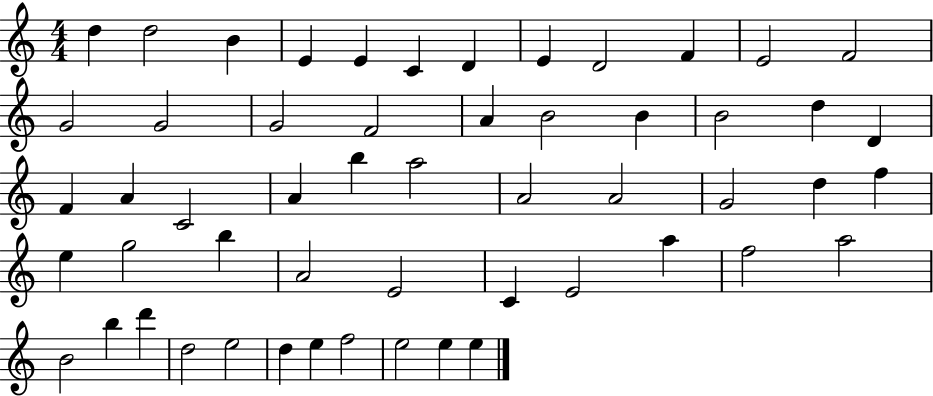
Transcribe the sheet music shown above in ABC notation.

X:1
T:
M:4/4
L:1/8
K:C
d2 d4 B2 | E2 E2 C2 D2 | E2 D4 F2 | E4 F4 |
G4 G4 | G4 F4 | A2 B4 B2 | B4 d2 D2 |
F2 A2 C4 | A2 b2 a4 | A4 A4 | G4 d2 f2 |
e2 g4 b2 | A4 E4 | C2 E4 a2 | f4 a4 |
B4 b2 d'2 | d4 e4 | d2 e2 f4 | e4 e2 e2 |]